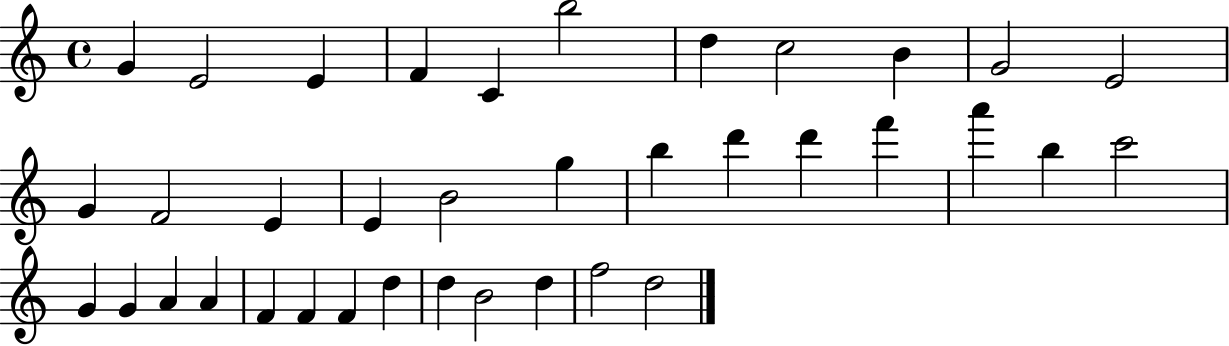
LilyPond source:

{
  \clef treble
  \time 4/4
  \defaultTimeSignature
  \key c \major
  g'4 e'2 e'4 | f'4 c'4 b''2 | d''4 c''2 b'4 | g'2 e'2 | \break g'4 f'2 e'4 | e'4 b'2 g''4 | b''4 d'''4 d'''4 f'''4 | a'''4 b''4 c'''2 | \break g'4 g'4 a'4 a'4 | f'4 f'4 f'4 d''4 | d''4 b'2 d''4 | f''2 d''2 | \break \bar "|."
}